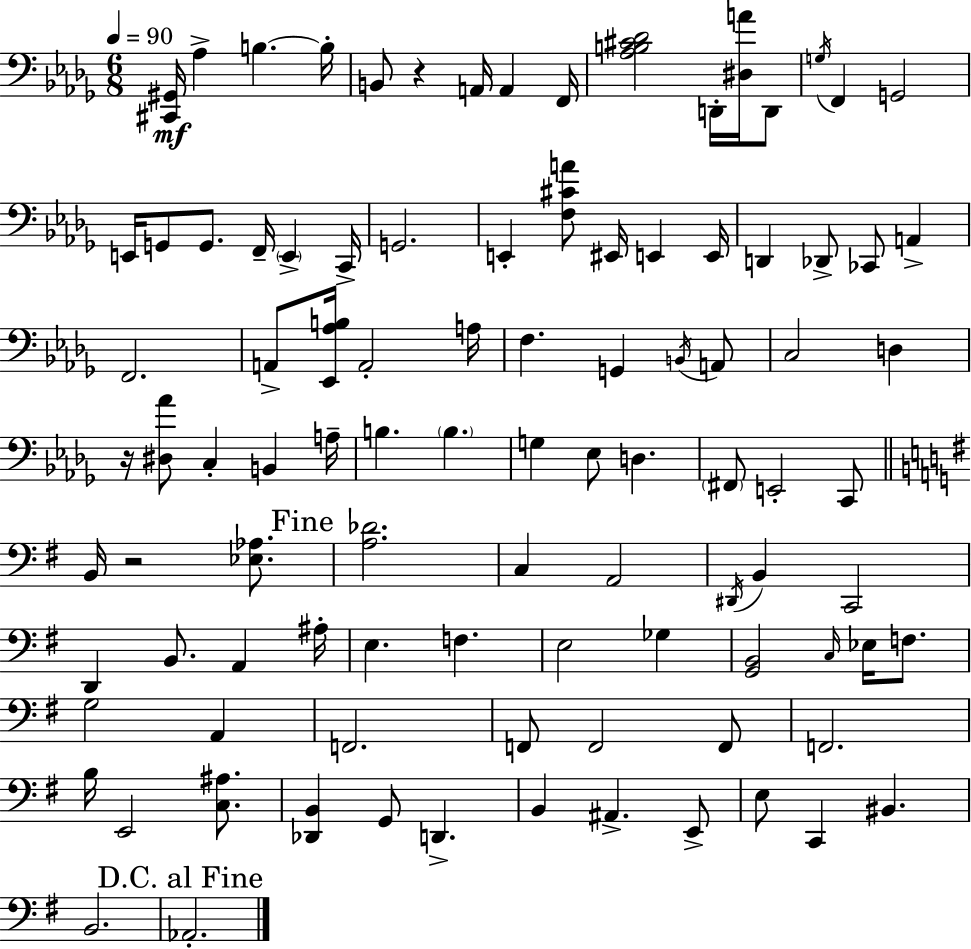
{
  \clef bass
  \numericTimeSignature
  \time 6/8
  \key bes \minor
  \tempo 4 = 90
  <cis, gis,>16\mf aes4-> b4.~ b16-. | b,8 r4 a,16 a,4 f,16 | <aes b cis' des'>2 d,16-. <dis a'>16 d,8 | \acciaccatura { g16 } f,4 g,2 | \break e,16 g,8 g,8. f,16-- \parenthesize e,4-> c,16-> | g,2. | e,4-. <f cis' a'>8 eis,16 e,4 e,16 | d,4 des,8-> ces,8 a,4-> | \break f,2. | a,8-> <ees, aes b>16 a,2-. a16 | f4. g,4 \acciaccatura { b,16 } a,8 | c2 d4 | \break r16 <dis aes'>8 c4-. b,4 a16-- | b4. \parenthesize b4. | g4 ees8 d4. | \parenthesize fis,8 e,2-. c,8 | \break \bar "||" \break \key g \major b,16 r2 <ees aes>8. | \once \override Score.RehearsalMark.break-visibility = #begin-of-line-invisible \once \override Score.RehearsalMark.self-alignment-X = #RIGHT \mark "Fine" <a des'>2. | c4 a,2 | \acciaccatura { dis,16 } b,4 c,2 | \break d,4 b,8. a,4 ais16-. | e4. f4. | e2 ges4 | <g, b,>2 \grace { c16 } ees16 f8. | \break g2 a,4 | f,2. | f,8 f,2 f,8 | f,2. | \break b16 e,2 <c ais>8. | <des, b,>4 g,8 d,4.-> | b,4 ais,4.-> e,8-> | e8 c,4 bis,4. | \break b,2. | aes,2.-. | \once \override Score.RehearsalMark.break-visibility = #begin-of-line-invisible \once \override Score.RehearsalMark.self-alignment-X = #RIGHT \mark "D.C. al Fine" \bar "|."
}